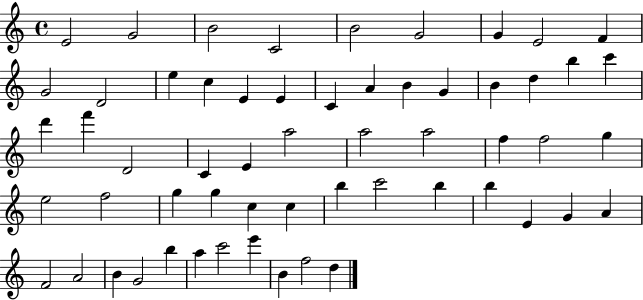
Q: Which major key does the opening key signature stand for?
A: C major